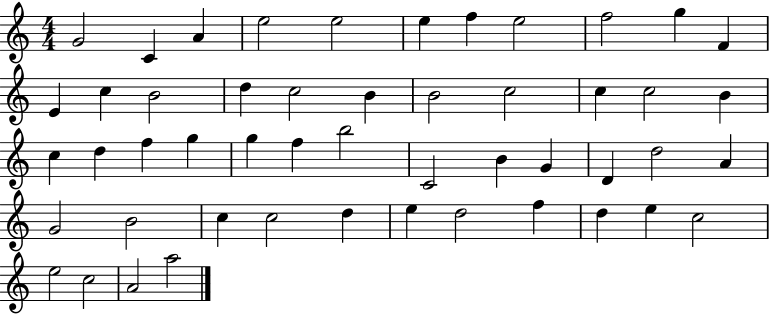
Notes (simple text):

G4/h C4/q A4/q E5/h E5/h E5/q F5/q E5/h F5/h G5/q F4/q E4/q C5/q B4/h D5/q C5/h B4/q B4/h C5/h C5/q C5/h B4/q C5/q D5/q F5/q G5/q G5/q F5/q B5/h C4/h B4/q G4/q D4/q D5/h A4/q G4/h B4/h C5/q C5/h D5/q E5/q D5/h F5/q D5/q E5/q C5/h E5/h C5/h A4/h A5/h